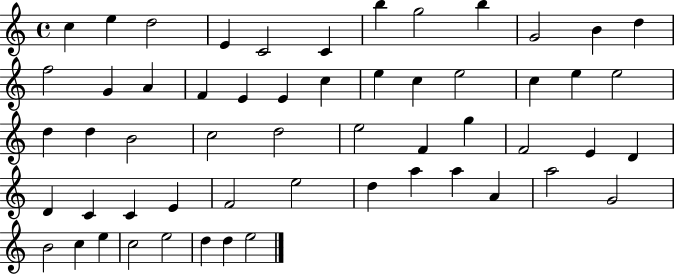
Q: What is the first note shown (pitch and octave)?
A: C5